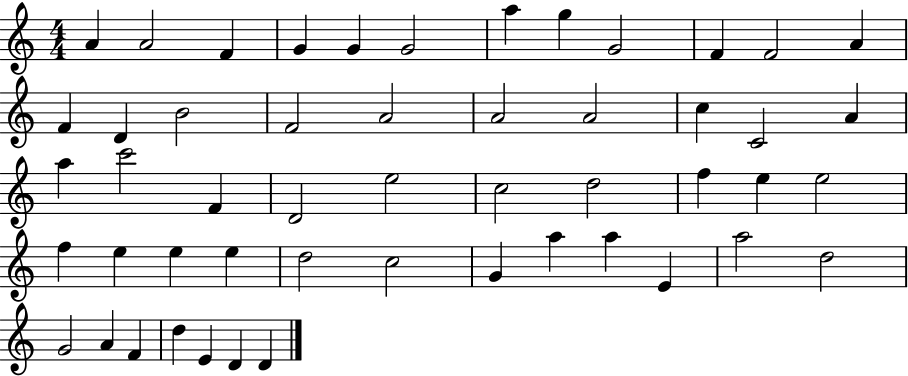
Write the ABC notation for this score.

X:1
T:
M:4/4
L:1/8
K:C
A2 A4 F2 | G2 G2 G4 | a2 g2 G4 | F2 F4 A2 |
F2 D2 B4 | F4 A4 | A4 A4 | c2 C4 A2 |
a2 c'4 F2 | D4 e4 | c4 d4 | f2 e2 e4 |
f2 e2 e2 e2 | d4 c4 | G2 a2 a2 E2 | a4 d4 |
G4 A2 F2 | d2 E2 D2 D2 |]